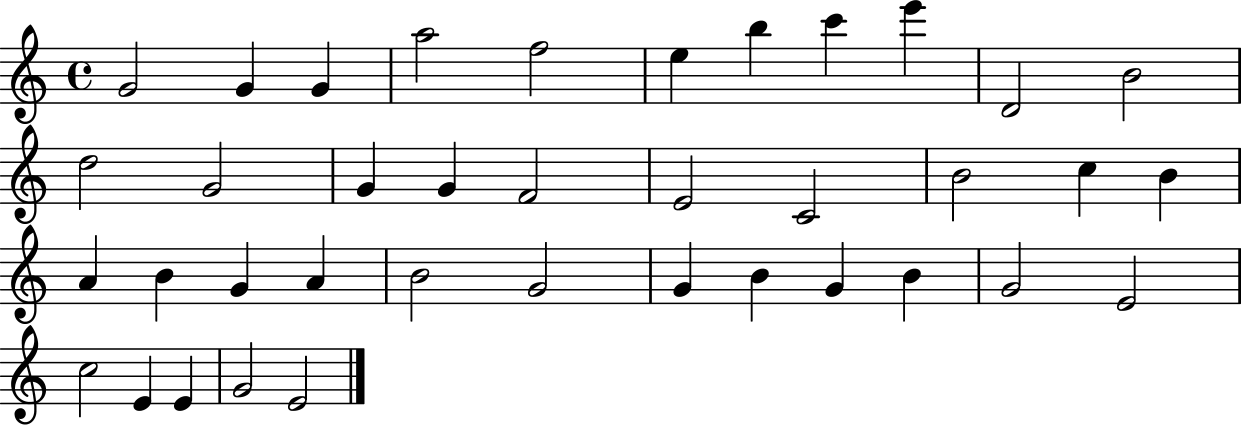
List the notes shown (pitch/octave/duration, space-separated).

G4/h G4/q G4/q A5/h F5/h E5/q B5/q C6/q E6/q D4/h B4/h D5/h G4/h G4/q G4/q F4/h E4/h C4/h B4/h C5/q B4/q A4/q B4/q G4/q A4/q B4/h G4/h G4/q B4/q G4/q B4/q G4/h E4/h C5/h E4/q E4/q G4/h E4/h